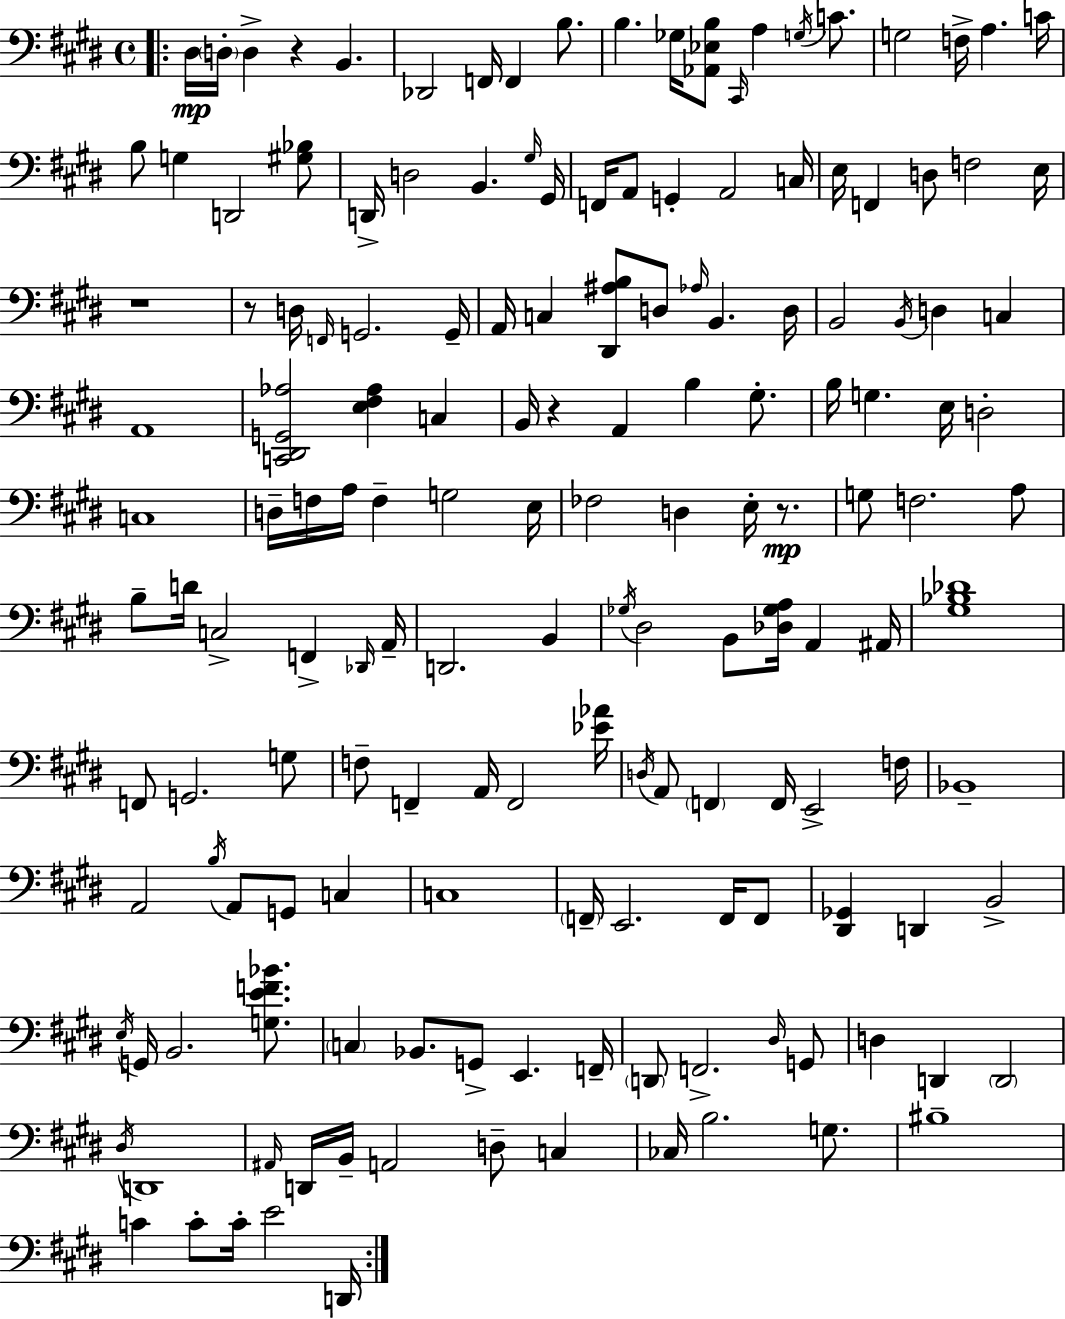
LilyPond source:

{
  \clef bass
  \time 4/4
  \defaultTimeSignature
  \key e \major
  \repeat volta 2 { \bar ".|:" dis16\mp \parenthesize d16-. d4-> r4 b,4. | des,2 f,16 f,4 b8. | b4. ges16 <aes, ees b>8 \grace { cis,16 } a4 \acciaccatura { g16 } c'8. | g2 f16-> a4. c'16 | \break b8 g4 d,2 <gis bes>8 | d,16-> d2 b,4. \grace { gis16 } gis,16 | f,16 a,8 g,4-. a,2 c16 | e16 f,4 d8 f2 e16 | \break r1 | r8 d16 \grace { f,16 } g,2. g,16-- | a,16 c4 <dis, ais b>8 d8 \grace { aes16 } b,4. d16 | b,2 \acciaccatura { b,16 } d4 c4 | \break a,1 | <c, dis, g, aes>2 <e fis aes>4 c4 | b,16 r4 a,4 b4 gis8.-. | b16 g4. e16 d2-. | \break c1 | d16-- f16 a16 f4-- g2 e16 | fes2 d4 e16-. r8.\mp | g8 f2. a8 | \break b8-- d'16 c2-> f,4-> \grace { des,16 } a,16-- | d,2. b,4 | \acciaccatura { ges16 } dis2 b,8 <des ges a>16 a,4 ais,16 | <gis bes des'>1 | \break f,8 g,2. g8 | f8-- f,4-- a,16 f,2 <ees' aes'>16 | \acciaccatura { d16 } a,8 \parenthesize f,4 f,16 e,2-> f16 | bes,1-- | \break a,2 \acciaccatura { b16 } a,8 g,8 c4 | c1 | \parenthesize f,16-- e,2. f,16 f,8 | <dis, ges,>4 d,4 b,2-> | \break \acciaccatura { e16 } g,16 b,2. <g e' f' bes'>8. | \parenthesize c4 bes,8. g,8-> e,4. f,16-- | \parenthesize d,8 f,2.-> \grace { dis16 } g,8 | d4 d,4 \parenthesize d,2 | \break \acciaccatura { dis16 } d,1 | \grace { ais,16 } d,16 b,16-- a,2 d8-- c4 | ces16 b2. g8. | bis1-- | \break c'4 c'8-. c'16-. e'2 d,16 | }
}